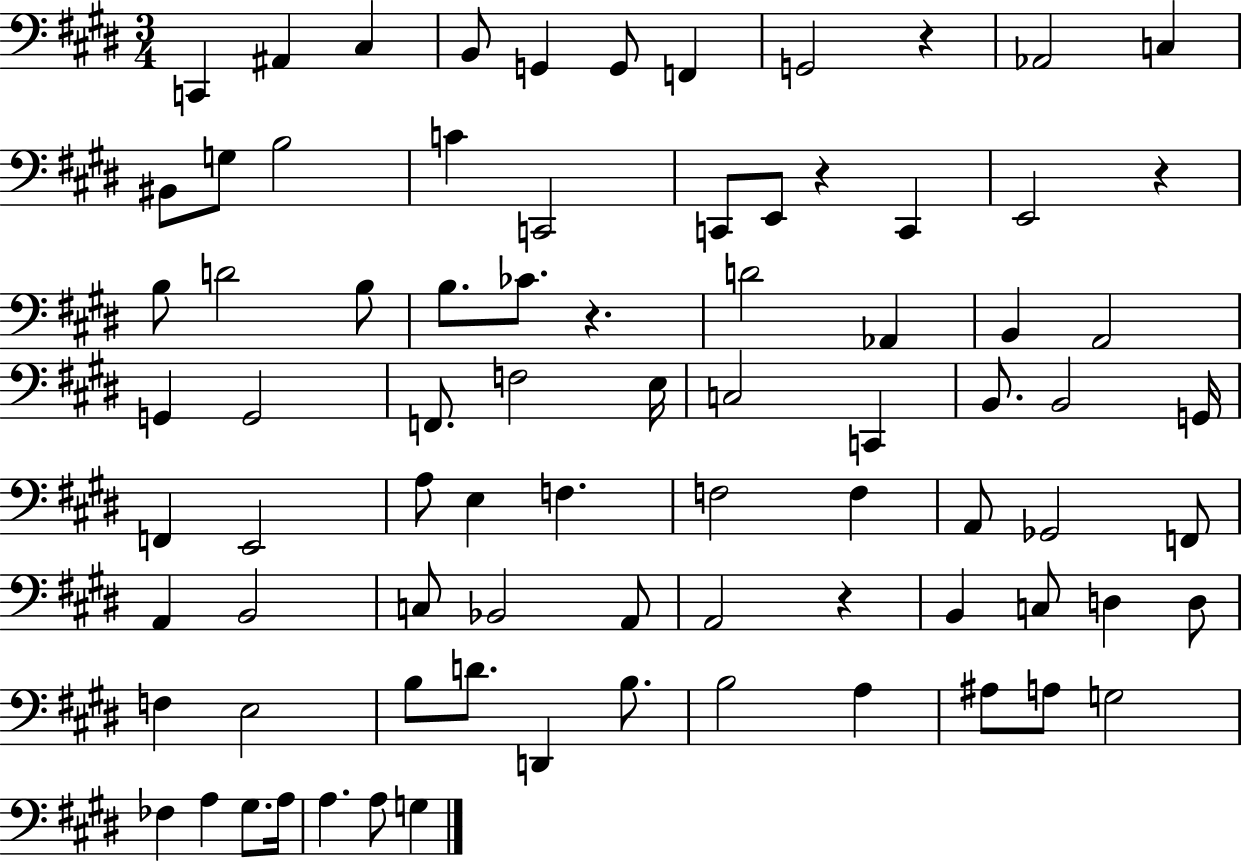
C2/q A#2/q C#3/q B2/e G2/q G2/e F2/q G2/h R/q Ab2/h C3/q B#2/e G3/e B3/h C4/q C2/h C2/e E2/e R/q C2/q E2/h R/q B3/e D4/h B3/e B3/e. Cb4/e. R/q. D4/h Ab2/q B2/q A2/h G2/q G2/h F2/e. F3/h E3/s C3/h C2/q B2/e. B2/h G2/s F2/q E2/h A3/e E3/q F3/q. F3/h F3/q A2/e Gb2/h F2/e A2/q B2/h C3/e Bb2/h A2/e A2/h R/q B2/q C3/e D3/q D3/e F3/q E3/h B3/e D4/e. D2/q B3/e. B3/h A3/q A#3/e A3/e G3/h Fb3/q A3/q G#3/e. A3/s A3/q. A3/e G3/q